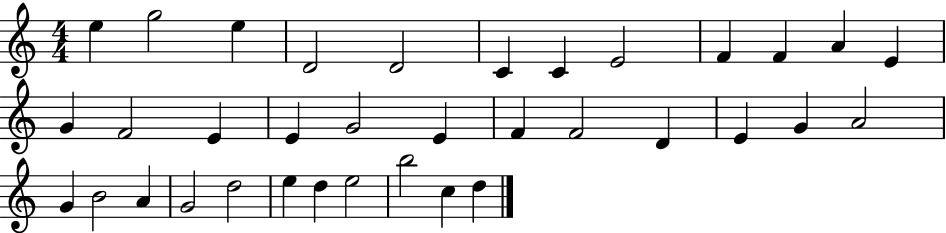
E5/q G5/h E5/q D4/h D4/h C4/q C4/q E4/h F4/q F4/q A4/q E4/q G4/q F4/h E4/q E4/q G4/h E4/q F4/q F4/h D4/q E4/q G4/q A4/h G4/q B4/h A4/q G4/h D5/h E5/q D5/q E5/h B5/h C5/q D5/q